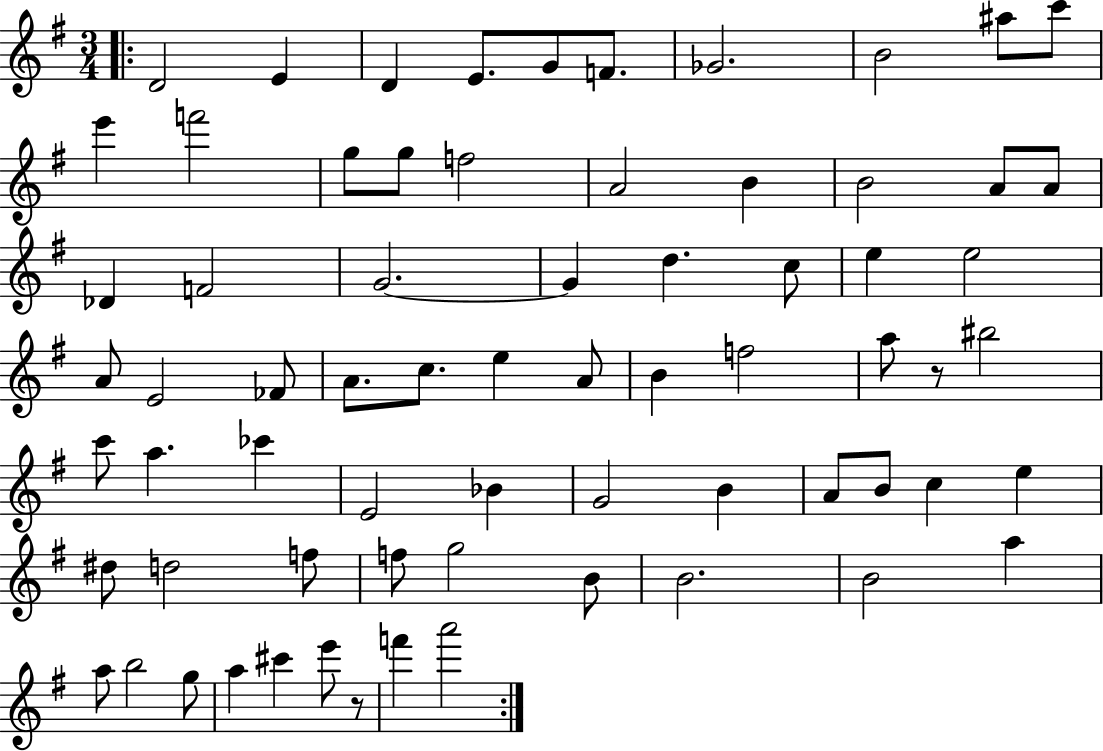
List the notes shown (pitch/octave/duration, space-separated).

D4/h E4/q D4/q E4/e. G4/e F4/e. Gb4/h. B4/h A#5/e C6/e E6/q F6/h G5/e G5/e F5/h A4/h B4/q B4/h A4/e A4/e Db4/q F4/h G4/h. G4/q D5/q. C5/e E5/q E5/h A4/e E4/h Fb4/e A4/e. C5/e. E5/q A4/e B4/q F5/h A5/e R/e B#5/h C6/e A5/q. Cb6/q E4/h Bb4/q G4/h B4/q A4/e B4/e C5/q E5/q D#5/e D5/h F5/e F5/e G5/h B4/e B4/h. B4/h A5/q A5/e B5/h G5/e A5/q C#6/q E6/e R/e F6/q A6/h